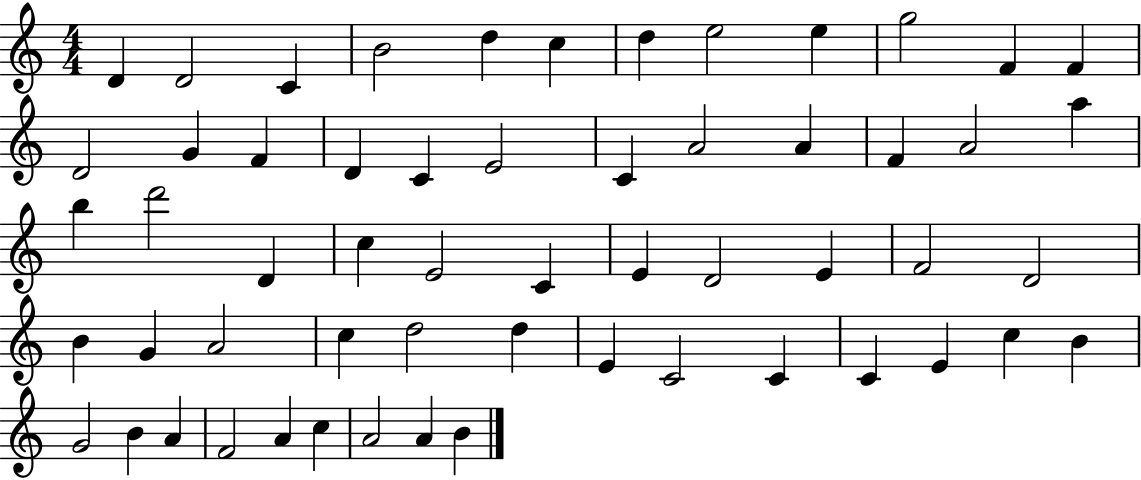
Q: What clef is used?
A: treble